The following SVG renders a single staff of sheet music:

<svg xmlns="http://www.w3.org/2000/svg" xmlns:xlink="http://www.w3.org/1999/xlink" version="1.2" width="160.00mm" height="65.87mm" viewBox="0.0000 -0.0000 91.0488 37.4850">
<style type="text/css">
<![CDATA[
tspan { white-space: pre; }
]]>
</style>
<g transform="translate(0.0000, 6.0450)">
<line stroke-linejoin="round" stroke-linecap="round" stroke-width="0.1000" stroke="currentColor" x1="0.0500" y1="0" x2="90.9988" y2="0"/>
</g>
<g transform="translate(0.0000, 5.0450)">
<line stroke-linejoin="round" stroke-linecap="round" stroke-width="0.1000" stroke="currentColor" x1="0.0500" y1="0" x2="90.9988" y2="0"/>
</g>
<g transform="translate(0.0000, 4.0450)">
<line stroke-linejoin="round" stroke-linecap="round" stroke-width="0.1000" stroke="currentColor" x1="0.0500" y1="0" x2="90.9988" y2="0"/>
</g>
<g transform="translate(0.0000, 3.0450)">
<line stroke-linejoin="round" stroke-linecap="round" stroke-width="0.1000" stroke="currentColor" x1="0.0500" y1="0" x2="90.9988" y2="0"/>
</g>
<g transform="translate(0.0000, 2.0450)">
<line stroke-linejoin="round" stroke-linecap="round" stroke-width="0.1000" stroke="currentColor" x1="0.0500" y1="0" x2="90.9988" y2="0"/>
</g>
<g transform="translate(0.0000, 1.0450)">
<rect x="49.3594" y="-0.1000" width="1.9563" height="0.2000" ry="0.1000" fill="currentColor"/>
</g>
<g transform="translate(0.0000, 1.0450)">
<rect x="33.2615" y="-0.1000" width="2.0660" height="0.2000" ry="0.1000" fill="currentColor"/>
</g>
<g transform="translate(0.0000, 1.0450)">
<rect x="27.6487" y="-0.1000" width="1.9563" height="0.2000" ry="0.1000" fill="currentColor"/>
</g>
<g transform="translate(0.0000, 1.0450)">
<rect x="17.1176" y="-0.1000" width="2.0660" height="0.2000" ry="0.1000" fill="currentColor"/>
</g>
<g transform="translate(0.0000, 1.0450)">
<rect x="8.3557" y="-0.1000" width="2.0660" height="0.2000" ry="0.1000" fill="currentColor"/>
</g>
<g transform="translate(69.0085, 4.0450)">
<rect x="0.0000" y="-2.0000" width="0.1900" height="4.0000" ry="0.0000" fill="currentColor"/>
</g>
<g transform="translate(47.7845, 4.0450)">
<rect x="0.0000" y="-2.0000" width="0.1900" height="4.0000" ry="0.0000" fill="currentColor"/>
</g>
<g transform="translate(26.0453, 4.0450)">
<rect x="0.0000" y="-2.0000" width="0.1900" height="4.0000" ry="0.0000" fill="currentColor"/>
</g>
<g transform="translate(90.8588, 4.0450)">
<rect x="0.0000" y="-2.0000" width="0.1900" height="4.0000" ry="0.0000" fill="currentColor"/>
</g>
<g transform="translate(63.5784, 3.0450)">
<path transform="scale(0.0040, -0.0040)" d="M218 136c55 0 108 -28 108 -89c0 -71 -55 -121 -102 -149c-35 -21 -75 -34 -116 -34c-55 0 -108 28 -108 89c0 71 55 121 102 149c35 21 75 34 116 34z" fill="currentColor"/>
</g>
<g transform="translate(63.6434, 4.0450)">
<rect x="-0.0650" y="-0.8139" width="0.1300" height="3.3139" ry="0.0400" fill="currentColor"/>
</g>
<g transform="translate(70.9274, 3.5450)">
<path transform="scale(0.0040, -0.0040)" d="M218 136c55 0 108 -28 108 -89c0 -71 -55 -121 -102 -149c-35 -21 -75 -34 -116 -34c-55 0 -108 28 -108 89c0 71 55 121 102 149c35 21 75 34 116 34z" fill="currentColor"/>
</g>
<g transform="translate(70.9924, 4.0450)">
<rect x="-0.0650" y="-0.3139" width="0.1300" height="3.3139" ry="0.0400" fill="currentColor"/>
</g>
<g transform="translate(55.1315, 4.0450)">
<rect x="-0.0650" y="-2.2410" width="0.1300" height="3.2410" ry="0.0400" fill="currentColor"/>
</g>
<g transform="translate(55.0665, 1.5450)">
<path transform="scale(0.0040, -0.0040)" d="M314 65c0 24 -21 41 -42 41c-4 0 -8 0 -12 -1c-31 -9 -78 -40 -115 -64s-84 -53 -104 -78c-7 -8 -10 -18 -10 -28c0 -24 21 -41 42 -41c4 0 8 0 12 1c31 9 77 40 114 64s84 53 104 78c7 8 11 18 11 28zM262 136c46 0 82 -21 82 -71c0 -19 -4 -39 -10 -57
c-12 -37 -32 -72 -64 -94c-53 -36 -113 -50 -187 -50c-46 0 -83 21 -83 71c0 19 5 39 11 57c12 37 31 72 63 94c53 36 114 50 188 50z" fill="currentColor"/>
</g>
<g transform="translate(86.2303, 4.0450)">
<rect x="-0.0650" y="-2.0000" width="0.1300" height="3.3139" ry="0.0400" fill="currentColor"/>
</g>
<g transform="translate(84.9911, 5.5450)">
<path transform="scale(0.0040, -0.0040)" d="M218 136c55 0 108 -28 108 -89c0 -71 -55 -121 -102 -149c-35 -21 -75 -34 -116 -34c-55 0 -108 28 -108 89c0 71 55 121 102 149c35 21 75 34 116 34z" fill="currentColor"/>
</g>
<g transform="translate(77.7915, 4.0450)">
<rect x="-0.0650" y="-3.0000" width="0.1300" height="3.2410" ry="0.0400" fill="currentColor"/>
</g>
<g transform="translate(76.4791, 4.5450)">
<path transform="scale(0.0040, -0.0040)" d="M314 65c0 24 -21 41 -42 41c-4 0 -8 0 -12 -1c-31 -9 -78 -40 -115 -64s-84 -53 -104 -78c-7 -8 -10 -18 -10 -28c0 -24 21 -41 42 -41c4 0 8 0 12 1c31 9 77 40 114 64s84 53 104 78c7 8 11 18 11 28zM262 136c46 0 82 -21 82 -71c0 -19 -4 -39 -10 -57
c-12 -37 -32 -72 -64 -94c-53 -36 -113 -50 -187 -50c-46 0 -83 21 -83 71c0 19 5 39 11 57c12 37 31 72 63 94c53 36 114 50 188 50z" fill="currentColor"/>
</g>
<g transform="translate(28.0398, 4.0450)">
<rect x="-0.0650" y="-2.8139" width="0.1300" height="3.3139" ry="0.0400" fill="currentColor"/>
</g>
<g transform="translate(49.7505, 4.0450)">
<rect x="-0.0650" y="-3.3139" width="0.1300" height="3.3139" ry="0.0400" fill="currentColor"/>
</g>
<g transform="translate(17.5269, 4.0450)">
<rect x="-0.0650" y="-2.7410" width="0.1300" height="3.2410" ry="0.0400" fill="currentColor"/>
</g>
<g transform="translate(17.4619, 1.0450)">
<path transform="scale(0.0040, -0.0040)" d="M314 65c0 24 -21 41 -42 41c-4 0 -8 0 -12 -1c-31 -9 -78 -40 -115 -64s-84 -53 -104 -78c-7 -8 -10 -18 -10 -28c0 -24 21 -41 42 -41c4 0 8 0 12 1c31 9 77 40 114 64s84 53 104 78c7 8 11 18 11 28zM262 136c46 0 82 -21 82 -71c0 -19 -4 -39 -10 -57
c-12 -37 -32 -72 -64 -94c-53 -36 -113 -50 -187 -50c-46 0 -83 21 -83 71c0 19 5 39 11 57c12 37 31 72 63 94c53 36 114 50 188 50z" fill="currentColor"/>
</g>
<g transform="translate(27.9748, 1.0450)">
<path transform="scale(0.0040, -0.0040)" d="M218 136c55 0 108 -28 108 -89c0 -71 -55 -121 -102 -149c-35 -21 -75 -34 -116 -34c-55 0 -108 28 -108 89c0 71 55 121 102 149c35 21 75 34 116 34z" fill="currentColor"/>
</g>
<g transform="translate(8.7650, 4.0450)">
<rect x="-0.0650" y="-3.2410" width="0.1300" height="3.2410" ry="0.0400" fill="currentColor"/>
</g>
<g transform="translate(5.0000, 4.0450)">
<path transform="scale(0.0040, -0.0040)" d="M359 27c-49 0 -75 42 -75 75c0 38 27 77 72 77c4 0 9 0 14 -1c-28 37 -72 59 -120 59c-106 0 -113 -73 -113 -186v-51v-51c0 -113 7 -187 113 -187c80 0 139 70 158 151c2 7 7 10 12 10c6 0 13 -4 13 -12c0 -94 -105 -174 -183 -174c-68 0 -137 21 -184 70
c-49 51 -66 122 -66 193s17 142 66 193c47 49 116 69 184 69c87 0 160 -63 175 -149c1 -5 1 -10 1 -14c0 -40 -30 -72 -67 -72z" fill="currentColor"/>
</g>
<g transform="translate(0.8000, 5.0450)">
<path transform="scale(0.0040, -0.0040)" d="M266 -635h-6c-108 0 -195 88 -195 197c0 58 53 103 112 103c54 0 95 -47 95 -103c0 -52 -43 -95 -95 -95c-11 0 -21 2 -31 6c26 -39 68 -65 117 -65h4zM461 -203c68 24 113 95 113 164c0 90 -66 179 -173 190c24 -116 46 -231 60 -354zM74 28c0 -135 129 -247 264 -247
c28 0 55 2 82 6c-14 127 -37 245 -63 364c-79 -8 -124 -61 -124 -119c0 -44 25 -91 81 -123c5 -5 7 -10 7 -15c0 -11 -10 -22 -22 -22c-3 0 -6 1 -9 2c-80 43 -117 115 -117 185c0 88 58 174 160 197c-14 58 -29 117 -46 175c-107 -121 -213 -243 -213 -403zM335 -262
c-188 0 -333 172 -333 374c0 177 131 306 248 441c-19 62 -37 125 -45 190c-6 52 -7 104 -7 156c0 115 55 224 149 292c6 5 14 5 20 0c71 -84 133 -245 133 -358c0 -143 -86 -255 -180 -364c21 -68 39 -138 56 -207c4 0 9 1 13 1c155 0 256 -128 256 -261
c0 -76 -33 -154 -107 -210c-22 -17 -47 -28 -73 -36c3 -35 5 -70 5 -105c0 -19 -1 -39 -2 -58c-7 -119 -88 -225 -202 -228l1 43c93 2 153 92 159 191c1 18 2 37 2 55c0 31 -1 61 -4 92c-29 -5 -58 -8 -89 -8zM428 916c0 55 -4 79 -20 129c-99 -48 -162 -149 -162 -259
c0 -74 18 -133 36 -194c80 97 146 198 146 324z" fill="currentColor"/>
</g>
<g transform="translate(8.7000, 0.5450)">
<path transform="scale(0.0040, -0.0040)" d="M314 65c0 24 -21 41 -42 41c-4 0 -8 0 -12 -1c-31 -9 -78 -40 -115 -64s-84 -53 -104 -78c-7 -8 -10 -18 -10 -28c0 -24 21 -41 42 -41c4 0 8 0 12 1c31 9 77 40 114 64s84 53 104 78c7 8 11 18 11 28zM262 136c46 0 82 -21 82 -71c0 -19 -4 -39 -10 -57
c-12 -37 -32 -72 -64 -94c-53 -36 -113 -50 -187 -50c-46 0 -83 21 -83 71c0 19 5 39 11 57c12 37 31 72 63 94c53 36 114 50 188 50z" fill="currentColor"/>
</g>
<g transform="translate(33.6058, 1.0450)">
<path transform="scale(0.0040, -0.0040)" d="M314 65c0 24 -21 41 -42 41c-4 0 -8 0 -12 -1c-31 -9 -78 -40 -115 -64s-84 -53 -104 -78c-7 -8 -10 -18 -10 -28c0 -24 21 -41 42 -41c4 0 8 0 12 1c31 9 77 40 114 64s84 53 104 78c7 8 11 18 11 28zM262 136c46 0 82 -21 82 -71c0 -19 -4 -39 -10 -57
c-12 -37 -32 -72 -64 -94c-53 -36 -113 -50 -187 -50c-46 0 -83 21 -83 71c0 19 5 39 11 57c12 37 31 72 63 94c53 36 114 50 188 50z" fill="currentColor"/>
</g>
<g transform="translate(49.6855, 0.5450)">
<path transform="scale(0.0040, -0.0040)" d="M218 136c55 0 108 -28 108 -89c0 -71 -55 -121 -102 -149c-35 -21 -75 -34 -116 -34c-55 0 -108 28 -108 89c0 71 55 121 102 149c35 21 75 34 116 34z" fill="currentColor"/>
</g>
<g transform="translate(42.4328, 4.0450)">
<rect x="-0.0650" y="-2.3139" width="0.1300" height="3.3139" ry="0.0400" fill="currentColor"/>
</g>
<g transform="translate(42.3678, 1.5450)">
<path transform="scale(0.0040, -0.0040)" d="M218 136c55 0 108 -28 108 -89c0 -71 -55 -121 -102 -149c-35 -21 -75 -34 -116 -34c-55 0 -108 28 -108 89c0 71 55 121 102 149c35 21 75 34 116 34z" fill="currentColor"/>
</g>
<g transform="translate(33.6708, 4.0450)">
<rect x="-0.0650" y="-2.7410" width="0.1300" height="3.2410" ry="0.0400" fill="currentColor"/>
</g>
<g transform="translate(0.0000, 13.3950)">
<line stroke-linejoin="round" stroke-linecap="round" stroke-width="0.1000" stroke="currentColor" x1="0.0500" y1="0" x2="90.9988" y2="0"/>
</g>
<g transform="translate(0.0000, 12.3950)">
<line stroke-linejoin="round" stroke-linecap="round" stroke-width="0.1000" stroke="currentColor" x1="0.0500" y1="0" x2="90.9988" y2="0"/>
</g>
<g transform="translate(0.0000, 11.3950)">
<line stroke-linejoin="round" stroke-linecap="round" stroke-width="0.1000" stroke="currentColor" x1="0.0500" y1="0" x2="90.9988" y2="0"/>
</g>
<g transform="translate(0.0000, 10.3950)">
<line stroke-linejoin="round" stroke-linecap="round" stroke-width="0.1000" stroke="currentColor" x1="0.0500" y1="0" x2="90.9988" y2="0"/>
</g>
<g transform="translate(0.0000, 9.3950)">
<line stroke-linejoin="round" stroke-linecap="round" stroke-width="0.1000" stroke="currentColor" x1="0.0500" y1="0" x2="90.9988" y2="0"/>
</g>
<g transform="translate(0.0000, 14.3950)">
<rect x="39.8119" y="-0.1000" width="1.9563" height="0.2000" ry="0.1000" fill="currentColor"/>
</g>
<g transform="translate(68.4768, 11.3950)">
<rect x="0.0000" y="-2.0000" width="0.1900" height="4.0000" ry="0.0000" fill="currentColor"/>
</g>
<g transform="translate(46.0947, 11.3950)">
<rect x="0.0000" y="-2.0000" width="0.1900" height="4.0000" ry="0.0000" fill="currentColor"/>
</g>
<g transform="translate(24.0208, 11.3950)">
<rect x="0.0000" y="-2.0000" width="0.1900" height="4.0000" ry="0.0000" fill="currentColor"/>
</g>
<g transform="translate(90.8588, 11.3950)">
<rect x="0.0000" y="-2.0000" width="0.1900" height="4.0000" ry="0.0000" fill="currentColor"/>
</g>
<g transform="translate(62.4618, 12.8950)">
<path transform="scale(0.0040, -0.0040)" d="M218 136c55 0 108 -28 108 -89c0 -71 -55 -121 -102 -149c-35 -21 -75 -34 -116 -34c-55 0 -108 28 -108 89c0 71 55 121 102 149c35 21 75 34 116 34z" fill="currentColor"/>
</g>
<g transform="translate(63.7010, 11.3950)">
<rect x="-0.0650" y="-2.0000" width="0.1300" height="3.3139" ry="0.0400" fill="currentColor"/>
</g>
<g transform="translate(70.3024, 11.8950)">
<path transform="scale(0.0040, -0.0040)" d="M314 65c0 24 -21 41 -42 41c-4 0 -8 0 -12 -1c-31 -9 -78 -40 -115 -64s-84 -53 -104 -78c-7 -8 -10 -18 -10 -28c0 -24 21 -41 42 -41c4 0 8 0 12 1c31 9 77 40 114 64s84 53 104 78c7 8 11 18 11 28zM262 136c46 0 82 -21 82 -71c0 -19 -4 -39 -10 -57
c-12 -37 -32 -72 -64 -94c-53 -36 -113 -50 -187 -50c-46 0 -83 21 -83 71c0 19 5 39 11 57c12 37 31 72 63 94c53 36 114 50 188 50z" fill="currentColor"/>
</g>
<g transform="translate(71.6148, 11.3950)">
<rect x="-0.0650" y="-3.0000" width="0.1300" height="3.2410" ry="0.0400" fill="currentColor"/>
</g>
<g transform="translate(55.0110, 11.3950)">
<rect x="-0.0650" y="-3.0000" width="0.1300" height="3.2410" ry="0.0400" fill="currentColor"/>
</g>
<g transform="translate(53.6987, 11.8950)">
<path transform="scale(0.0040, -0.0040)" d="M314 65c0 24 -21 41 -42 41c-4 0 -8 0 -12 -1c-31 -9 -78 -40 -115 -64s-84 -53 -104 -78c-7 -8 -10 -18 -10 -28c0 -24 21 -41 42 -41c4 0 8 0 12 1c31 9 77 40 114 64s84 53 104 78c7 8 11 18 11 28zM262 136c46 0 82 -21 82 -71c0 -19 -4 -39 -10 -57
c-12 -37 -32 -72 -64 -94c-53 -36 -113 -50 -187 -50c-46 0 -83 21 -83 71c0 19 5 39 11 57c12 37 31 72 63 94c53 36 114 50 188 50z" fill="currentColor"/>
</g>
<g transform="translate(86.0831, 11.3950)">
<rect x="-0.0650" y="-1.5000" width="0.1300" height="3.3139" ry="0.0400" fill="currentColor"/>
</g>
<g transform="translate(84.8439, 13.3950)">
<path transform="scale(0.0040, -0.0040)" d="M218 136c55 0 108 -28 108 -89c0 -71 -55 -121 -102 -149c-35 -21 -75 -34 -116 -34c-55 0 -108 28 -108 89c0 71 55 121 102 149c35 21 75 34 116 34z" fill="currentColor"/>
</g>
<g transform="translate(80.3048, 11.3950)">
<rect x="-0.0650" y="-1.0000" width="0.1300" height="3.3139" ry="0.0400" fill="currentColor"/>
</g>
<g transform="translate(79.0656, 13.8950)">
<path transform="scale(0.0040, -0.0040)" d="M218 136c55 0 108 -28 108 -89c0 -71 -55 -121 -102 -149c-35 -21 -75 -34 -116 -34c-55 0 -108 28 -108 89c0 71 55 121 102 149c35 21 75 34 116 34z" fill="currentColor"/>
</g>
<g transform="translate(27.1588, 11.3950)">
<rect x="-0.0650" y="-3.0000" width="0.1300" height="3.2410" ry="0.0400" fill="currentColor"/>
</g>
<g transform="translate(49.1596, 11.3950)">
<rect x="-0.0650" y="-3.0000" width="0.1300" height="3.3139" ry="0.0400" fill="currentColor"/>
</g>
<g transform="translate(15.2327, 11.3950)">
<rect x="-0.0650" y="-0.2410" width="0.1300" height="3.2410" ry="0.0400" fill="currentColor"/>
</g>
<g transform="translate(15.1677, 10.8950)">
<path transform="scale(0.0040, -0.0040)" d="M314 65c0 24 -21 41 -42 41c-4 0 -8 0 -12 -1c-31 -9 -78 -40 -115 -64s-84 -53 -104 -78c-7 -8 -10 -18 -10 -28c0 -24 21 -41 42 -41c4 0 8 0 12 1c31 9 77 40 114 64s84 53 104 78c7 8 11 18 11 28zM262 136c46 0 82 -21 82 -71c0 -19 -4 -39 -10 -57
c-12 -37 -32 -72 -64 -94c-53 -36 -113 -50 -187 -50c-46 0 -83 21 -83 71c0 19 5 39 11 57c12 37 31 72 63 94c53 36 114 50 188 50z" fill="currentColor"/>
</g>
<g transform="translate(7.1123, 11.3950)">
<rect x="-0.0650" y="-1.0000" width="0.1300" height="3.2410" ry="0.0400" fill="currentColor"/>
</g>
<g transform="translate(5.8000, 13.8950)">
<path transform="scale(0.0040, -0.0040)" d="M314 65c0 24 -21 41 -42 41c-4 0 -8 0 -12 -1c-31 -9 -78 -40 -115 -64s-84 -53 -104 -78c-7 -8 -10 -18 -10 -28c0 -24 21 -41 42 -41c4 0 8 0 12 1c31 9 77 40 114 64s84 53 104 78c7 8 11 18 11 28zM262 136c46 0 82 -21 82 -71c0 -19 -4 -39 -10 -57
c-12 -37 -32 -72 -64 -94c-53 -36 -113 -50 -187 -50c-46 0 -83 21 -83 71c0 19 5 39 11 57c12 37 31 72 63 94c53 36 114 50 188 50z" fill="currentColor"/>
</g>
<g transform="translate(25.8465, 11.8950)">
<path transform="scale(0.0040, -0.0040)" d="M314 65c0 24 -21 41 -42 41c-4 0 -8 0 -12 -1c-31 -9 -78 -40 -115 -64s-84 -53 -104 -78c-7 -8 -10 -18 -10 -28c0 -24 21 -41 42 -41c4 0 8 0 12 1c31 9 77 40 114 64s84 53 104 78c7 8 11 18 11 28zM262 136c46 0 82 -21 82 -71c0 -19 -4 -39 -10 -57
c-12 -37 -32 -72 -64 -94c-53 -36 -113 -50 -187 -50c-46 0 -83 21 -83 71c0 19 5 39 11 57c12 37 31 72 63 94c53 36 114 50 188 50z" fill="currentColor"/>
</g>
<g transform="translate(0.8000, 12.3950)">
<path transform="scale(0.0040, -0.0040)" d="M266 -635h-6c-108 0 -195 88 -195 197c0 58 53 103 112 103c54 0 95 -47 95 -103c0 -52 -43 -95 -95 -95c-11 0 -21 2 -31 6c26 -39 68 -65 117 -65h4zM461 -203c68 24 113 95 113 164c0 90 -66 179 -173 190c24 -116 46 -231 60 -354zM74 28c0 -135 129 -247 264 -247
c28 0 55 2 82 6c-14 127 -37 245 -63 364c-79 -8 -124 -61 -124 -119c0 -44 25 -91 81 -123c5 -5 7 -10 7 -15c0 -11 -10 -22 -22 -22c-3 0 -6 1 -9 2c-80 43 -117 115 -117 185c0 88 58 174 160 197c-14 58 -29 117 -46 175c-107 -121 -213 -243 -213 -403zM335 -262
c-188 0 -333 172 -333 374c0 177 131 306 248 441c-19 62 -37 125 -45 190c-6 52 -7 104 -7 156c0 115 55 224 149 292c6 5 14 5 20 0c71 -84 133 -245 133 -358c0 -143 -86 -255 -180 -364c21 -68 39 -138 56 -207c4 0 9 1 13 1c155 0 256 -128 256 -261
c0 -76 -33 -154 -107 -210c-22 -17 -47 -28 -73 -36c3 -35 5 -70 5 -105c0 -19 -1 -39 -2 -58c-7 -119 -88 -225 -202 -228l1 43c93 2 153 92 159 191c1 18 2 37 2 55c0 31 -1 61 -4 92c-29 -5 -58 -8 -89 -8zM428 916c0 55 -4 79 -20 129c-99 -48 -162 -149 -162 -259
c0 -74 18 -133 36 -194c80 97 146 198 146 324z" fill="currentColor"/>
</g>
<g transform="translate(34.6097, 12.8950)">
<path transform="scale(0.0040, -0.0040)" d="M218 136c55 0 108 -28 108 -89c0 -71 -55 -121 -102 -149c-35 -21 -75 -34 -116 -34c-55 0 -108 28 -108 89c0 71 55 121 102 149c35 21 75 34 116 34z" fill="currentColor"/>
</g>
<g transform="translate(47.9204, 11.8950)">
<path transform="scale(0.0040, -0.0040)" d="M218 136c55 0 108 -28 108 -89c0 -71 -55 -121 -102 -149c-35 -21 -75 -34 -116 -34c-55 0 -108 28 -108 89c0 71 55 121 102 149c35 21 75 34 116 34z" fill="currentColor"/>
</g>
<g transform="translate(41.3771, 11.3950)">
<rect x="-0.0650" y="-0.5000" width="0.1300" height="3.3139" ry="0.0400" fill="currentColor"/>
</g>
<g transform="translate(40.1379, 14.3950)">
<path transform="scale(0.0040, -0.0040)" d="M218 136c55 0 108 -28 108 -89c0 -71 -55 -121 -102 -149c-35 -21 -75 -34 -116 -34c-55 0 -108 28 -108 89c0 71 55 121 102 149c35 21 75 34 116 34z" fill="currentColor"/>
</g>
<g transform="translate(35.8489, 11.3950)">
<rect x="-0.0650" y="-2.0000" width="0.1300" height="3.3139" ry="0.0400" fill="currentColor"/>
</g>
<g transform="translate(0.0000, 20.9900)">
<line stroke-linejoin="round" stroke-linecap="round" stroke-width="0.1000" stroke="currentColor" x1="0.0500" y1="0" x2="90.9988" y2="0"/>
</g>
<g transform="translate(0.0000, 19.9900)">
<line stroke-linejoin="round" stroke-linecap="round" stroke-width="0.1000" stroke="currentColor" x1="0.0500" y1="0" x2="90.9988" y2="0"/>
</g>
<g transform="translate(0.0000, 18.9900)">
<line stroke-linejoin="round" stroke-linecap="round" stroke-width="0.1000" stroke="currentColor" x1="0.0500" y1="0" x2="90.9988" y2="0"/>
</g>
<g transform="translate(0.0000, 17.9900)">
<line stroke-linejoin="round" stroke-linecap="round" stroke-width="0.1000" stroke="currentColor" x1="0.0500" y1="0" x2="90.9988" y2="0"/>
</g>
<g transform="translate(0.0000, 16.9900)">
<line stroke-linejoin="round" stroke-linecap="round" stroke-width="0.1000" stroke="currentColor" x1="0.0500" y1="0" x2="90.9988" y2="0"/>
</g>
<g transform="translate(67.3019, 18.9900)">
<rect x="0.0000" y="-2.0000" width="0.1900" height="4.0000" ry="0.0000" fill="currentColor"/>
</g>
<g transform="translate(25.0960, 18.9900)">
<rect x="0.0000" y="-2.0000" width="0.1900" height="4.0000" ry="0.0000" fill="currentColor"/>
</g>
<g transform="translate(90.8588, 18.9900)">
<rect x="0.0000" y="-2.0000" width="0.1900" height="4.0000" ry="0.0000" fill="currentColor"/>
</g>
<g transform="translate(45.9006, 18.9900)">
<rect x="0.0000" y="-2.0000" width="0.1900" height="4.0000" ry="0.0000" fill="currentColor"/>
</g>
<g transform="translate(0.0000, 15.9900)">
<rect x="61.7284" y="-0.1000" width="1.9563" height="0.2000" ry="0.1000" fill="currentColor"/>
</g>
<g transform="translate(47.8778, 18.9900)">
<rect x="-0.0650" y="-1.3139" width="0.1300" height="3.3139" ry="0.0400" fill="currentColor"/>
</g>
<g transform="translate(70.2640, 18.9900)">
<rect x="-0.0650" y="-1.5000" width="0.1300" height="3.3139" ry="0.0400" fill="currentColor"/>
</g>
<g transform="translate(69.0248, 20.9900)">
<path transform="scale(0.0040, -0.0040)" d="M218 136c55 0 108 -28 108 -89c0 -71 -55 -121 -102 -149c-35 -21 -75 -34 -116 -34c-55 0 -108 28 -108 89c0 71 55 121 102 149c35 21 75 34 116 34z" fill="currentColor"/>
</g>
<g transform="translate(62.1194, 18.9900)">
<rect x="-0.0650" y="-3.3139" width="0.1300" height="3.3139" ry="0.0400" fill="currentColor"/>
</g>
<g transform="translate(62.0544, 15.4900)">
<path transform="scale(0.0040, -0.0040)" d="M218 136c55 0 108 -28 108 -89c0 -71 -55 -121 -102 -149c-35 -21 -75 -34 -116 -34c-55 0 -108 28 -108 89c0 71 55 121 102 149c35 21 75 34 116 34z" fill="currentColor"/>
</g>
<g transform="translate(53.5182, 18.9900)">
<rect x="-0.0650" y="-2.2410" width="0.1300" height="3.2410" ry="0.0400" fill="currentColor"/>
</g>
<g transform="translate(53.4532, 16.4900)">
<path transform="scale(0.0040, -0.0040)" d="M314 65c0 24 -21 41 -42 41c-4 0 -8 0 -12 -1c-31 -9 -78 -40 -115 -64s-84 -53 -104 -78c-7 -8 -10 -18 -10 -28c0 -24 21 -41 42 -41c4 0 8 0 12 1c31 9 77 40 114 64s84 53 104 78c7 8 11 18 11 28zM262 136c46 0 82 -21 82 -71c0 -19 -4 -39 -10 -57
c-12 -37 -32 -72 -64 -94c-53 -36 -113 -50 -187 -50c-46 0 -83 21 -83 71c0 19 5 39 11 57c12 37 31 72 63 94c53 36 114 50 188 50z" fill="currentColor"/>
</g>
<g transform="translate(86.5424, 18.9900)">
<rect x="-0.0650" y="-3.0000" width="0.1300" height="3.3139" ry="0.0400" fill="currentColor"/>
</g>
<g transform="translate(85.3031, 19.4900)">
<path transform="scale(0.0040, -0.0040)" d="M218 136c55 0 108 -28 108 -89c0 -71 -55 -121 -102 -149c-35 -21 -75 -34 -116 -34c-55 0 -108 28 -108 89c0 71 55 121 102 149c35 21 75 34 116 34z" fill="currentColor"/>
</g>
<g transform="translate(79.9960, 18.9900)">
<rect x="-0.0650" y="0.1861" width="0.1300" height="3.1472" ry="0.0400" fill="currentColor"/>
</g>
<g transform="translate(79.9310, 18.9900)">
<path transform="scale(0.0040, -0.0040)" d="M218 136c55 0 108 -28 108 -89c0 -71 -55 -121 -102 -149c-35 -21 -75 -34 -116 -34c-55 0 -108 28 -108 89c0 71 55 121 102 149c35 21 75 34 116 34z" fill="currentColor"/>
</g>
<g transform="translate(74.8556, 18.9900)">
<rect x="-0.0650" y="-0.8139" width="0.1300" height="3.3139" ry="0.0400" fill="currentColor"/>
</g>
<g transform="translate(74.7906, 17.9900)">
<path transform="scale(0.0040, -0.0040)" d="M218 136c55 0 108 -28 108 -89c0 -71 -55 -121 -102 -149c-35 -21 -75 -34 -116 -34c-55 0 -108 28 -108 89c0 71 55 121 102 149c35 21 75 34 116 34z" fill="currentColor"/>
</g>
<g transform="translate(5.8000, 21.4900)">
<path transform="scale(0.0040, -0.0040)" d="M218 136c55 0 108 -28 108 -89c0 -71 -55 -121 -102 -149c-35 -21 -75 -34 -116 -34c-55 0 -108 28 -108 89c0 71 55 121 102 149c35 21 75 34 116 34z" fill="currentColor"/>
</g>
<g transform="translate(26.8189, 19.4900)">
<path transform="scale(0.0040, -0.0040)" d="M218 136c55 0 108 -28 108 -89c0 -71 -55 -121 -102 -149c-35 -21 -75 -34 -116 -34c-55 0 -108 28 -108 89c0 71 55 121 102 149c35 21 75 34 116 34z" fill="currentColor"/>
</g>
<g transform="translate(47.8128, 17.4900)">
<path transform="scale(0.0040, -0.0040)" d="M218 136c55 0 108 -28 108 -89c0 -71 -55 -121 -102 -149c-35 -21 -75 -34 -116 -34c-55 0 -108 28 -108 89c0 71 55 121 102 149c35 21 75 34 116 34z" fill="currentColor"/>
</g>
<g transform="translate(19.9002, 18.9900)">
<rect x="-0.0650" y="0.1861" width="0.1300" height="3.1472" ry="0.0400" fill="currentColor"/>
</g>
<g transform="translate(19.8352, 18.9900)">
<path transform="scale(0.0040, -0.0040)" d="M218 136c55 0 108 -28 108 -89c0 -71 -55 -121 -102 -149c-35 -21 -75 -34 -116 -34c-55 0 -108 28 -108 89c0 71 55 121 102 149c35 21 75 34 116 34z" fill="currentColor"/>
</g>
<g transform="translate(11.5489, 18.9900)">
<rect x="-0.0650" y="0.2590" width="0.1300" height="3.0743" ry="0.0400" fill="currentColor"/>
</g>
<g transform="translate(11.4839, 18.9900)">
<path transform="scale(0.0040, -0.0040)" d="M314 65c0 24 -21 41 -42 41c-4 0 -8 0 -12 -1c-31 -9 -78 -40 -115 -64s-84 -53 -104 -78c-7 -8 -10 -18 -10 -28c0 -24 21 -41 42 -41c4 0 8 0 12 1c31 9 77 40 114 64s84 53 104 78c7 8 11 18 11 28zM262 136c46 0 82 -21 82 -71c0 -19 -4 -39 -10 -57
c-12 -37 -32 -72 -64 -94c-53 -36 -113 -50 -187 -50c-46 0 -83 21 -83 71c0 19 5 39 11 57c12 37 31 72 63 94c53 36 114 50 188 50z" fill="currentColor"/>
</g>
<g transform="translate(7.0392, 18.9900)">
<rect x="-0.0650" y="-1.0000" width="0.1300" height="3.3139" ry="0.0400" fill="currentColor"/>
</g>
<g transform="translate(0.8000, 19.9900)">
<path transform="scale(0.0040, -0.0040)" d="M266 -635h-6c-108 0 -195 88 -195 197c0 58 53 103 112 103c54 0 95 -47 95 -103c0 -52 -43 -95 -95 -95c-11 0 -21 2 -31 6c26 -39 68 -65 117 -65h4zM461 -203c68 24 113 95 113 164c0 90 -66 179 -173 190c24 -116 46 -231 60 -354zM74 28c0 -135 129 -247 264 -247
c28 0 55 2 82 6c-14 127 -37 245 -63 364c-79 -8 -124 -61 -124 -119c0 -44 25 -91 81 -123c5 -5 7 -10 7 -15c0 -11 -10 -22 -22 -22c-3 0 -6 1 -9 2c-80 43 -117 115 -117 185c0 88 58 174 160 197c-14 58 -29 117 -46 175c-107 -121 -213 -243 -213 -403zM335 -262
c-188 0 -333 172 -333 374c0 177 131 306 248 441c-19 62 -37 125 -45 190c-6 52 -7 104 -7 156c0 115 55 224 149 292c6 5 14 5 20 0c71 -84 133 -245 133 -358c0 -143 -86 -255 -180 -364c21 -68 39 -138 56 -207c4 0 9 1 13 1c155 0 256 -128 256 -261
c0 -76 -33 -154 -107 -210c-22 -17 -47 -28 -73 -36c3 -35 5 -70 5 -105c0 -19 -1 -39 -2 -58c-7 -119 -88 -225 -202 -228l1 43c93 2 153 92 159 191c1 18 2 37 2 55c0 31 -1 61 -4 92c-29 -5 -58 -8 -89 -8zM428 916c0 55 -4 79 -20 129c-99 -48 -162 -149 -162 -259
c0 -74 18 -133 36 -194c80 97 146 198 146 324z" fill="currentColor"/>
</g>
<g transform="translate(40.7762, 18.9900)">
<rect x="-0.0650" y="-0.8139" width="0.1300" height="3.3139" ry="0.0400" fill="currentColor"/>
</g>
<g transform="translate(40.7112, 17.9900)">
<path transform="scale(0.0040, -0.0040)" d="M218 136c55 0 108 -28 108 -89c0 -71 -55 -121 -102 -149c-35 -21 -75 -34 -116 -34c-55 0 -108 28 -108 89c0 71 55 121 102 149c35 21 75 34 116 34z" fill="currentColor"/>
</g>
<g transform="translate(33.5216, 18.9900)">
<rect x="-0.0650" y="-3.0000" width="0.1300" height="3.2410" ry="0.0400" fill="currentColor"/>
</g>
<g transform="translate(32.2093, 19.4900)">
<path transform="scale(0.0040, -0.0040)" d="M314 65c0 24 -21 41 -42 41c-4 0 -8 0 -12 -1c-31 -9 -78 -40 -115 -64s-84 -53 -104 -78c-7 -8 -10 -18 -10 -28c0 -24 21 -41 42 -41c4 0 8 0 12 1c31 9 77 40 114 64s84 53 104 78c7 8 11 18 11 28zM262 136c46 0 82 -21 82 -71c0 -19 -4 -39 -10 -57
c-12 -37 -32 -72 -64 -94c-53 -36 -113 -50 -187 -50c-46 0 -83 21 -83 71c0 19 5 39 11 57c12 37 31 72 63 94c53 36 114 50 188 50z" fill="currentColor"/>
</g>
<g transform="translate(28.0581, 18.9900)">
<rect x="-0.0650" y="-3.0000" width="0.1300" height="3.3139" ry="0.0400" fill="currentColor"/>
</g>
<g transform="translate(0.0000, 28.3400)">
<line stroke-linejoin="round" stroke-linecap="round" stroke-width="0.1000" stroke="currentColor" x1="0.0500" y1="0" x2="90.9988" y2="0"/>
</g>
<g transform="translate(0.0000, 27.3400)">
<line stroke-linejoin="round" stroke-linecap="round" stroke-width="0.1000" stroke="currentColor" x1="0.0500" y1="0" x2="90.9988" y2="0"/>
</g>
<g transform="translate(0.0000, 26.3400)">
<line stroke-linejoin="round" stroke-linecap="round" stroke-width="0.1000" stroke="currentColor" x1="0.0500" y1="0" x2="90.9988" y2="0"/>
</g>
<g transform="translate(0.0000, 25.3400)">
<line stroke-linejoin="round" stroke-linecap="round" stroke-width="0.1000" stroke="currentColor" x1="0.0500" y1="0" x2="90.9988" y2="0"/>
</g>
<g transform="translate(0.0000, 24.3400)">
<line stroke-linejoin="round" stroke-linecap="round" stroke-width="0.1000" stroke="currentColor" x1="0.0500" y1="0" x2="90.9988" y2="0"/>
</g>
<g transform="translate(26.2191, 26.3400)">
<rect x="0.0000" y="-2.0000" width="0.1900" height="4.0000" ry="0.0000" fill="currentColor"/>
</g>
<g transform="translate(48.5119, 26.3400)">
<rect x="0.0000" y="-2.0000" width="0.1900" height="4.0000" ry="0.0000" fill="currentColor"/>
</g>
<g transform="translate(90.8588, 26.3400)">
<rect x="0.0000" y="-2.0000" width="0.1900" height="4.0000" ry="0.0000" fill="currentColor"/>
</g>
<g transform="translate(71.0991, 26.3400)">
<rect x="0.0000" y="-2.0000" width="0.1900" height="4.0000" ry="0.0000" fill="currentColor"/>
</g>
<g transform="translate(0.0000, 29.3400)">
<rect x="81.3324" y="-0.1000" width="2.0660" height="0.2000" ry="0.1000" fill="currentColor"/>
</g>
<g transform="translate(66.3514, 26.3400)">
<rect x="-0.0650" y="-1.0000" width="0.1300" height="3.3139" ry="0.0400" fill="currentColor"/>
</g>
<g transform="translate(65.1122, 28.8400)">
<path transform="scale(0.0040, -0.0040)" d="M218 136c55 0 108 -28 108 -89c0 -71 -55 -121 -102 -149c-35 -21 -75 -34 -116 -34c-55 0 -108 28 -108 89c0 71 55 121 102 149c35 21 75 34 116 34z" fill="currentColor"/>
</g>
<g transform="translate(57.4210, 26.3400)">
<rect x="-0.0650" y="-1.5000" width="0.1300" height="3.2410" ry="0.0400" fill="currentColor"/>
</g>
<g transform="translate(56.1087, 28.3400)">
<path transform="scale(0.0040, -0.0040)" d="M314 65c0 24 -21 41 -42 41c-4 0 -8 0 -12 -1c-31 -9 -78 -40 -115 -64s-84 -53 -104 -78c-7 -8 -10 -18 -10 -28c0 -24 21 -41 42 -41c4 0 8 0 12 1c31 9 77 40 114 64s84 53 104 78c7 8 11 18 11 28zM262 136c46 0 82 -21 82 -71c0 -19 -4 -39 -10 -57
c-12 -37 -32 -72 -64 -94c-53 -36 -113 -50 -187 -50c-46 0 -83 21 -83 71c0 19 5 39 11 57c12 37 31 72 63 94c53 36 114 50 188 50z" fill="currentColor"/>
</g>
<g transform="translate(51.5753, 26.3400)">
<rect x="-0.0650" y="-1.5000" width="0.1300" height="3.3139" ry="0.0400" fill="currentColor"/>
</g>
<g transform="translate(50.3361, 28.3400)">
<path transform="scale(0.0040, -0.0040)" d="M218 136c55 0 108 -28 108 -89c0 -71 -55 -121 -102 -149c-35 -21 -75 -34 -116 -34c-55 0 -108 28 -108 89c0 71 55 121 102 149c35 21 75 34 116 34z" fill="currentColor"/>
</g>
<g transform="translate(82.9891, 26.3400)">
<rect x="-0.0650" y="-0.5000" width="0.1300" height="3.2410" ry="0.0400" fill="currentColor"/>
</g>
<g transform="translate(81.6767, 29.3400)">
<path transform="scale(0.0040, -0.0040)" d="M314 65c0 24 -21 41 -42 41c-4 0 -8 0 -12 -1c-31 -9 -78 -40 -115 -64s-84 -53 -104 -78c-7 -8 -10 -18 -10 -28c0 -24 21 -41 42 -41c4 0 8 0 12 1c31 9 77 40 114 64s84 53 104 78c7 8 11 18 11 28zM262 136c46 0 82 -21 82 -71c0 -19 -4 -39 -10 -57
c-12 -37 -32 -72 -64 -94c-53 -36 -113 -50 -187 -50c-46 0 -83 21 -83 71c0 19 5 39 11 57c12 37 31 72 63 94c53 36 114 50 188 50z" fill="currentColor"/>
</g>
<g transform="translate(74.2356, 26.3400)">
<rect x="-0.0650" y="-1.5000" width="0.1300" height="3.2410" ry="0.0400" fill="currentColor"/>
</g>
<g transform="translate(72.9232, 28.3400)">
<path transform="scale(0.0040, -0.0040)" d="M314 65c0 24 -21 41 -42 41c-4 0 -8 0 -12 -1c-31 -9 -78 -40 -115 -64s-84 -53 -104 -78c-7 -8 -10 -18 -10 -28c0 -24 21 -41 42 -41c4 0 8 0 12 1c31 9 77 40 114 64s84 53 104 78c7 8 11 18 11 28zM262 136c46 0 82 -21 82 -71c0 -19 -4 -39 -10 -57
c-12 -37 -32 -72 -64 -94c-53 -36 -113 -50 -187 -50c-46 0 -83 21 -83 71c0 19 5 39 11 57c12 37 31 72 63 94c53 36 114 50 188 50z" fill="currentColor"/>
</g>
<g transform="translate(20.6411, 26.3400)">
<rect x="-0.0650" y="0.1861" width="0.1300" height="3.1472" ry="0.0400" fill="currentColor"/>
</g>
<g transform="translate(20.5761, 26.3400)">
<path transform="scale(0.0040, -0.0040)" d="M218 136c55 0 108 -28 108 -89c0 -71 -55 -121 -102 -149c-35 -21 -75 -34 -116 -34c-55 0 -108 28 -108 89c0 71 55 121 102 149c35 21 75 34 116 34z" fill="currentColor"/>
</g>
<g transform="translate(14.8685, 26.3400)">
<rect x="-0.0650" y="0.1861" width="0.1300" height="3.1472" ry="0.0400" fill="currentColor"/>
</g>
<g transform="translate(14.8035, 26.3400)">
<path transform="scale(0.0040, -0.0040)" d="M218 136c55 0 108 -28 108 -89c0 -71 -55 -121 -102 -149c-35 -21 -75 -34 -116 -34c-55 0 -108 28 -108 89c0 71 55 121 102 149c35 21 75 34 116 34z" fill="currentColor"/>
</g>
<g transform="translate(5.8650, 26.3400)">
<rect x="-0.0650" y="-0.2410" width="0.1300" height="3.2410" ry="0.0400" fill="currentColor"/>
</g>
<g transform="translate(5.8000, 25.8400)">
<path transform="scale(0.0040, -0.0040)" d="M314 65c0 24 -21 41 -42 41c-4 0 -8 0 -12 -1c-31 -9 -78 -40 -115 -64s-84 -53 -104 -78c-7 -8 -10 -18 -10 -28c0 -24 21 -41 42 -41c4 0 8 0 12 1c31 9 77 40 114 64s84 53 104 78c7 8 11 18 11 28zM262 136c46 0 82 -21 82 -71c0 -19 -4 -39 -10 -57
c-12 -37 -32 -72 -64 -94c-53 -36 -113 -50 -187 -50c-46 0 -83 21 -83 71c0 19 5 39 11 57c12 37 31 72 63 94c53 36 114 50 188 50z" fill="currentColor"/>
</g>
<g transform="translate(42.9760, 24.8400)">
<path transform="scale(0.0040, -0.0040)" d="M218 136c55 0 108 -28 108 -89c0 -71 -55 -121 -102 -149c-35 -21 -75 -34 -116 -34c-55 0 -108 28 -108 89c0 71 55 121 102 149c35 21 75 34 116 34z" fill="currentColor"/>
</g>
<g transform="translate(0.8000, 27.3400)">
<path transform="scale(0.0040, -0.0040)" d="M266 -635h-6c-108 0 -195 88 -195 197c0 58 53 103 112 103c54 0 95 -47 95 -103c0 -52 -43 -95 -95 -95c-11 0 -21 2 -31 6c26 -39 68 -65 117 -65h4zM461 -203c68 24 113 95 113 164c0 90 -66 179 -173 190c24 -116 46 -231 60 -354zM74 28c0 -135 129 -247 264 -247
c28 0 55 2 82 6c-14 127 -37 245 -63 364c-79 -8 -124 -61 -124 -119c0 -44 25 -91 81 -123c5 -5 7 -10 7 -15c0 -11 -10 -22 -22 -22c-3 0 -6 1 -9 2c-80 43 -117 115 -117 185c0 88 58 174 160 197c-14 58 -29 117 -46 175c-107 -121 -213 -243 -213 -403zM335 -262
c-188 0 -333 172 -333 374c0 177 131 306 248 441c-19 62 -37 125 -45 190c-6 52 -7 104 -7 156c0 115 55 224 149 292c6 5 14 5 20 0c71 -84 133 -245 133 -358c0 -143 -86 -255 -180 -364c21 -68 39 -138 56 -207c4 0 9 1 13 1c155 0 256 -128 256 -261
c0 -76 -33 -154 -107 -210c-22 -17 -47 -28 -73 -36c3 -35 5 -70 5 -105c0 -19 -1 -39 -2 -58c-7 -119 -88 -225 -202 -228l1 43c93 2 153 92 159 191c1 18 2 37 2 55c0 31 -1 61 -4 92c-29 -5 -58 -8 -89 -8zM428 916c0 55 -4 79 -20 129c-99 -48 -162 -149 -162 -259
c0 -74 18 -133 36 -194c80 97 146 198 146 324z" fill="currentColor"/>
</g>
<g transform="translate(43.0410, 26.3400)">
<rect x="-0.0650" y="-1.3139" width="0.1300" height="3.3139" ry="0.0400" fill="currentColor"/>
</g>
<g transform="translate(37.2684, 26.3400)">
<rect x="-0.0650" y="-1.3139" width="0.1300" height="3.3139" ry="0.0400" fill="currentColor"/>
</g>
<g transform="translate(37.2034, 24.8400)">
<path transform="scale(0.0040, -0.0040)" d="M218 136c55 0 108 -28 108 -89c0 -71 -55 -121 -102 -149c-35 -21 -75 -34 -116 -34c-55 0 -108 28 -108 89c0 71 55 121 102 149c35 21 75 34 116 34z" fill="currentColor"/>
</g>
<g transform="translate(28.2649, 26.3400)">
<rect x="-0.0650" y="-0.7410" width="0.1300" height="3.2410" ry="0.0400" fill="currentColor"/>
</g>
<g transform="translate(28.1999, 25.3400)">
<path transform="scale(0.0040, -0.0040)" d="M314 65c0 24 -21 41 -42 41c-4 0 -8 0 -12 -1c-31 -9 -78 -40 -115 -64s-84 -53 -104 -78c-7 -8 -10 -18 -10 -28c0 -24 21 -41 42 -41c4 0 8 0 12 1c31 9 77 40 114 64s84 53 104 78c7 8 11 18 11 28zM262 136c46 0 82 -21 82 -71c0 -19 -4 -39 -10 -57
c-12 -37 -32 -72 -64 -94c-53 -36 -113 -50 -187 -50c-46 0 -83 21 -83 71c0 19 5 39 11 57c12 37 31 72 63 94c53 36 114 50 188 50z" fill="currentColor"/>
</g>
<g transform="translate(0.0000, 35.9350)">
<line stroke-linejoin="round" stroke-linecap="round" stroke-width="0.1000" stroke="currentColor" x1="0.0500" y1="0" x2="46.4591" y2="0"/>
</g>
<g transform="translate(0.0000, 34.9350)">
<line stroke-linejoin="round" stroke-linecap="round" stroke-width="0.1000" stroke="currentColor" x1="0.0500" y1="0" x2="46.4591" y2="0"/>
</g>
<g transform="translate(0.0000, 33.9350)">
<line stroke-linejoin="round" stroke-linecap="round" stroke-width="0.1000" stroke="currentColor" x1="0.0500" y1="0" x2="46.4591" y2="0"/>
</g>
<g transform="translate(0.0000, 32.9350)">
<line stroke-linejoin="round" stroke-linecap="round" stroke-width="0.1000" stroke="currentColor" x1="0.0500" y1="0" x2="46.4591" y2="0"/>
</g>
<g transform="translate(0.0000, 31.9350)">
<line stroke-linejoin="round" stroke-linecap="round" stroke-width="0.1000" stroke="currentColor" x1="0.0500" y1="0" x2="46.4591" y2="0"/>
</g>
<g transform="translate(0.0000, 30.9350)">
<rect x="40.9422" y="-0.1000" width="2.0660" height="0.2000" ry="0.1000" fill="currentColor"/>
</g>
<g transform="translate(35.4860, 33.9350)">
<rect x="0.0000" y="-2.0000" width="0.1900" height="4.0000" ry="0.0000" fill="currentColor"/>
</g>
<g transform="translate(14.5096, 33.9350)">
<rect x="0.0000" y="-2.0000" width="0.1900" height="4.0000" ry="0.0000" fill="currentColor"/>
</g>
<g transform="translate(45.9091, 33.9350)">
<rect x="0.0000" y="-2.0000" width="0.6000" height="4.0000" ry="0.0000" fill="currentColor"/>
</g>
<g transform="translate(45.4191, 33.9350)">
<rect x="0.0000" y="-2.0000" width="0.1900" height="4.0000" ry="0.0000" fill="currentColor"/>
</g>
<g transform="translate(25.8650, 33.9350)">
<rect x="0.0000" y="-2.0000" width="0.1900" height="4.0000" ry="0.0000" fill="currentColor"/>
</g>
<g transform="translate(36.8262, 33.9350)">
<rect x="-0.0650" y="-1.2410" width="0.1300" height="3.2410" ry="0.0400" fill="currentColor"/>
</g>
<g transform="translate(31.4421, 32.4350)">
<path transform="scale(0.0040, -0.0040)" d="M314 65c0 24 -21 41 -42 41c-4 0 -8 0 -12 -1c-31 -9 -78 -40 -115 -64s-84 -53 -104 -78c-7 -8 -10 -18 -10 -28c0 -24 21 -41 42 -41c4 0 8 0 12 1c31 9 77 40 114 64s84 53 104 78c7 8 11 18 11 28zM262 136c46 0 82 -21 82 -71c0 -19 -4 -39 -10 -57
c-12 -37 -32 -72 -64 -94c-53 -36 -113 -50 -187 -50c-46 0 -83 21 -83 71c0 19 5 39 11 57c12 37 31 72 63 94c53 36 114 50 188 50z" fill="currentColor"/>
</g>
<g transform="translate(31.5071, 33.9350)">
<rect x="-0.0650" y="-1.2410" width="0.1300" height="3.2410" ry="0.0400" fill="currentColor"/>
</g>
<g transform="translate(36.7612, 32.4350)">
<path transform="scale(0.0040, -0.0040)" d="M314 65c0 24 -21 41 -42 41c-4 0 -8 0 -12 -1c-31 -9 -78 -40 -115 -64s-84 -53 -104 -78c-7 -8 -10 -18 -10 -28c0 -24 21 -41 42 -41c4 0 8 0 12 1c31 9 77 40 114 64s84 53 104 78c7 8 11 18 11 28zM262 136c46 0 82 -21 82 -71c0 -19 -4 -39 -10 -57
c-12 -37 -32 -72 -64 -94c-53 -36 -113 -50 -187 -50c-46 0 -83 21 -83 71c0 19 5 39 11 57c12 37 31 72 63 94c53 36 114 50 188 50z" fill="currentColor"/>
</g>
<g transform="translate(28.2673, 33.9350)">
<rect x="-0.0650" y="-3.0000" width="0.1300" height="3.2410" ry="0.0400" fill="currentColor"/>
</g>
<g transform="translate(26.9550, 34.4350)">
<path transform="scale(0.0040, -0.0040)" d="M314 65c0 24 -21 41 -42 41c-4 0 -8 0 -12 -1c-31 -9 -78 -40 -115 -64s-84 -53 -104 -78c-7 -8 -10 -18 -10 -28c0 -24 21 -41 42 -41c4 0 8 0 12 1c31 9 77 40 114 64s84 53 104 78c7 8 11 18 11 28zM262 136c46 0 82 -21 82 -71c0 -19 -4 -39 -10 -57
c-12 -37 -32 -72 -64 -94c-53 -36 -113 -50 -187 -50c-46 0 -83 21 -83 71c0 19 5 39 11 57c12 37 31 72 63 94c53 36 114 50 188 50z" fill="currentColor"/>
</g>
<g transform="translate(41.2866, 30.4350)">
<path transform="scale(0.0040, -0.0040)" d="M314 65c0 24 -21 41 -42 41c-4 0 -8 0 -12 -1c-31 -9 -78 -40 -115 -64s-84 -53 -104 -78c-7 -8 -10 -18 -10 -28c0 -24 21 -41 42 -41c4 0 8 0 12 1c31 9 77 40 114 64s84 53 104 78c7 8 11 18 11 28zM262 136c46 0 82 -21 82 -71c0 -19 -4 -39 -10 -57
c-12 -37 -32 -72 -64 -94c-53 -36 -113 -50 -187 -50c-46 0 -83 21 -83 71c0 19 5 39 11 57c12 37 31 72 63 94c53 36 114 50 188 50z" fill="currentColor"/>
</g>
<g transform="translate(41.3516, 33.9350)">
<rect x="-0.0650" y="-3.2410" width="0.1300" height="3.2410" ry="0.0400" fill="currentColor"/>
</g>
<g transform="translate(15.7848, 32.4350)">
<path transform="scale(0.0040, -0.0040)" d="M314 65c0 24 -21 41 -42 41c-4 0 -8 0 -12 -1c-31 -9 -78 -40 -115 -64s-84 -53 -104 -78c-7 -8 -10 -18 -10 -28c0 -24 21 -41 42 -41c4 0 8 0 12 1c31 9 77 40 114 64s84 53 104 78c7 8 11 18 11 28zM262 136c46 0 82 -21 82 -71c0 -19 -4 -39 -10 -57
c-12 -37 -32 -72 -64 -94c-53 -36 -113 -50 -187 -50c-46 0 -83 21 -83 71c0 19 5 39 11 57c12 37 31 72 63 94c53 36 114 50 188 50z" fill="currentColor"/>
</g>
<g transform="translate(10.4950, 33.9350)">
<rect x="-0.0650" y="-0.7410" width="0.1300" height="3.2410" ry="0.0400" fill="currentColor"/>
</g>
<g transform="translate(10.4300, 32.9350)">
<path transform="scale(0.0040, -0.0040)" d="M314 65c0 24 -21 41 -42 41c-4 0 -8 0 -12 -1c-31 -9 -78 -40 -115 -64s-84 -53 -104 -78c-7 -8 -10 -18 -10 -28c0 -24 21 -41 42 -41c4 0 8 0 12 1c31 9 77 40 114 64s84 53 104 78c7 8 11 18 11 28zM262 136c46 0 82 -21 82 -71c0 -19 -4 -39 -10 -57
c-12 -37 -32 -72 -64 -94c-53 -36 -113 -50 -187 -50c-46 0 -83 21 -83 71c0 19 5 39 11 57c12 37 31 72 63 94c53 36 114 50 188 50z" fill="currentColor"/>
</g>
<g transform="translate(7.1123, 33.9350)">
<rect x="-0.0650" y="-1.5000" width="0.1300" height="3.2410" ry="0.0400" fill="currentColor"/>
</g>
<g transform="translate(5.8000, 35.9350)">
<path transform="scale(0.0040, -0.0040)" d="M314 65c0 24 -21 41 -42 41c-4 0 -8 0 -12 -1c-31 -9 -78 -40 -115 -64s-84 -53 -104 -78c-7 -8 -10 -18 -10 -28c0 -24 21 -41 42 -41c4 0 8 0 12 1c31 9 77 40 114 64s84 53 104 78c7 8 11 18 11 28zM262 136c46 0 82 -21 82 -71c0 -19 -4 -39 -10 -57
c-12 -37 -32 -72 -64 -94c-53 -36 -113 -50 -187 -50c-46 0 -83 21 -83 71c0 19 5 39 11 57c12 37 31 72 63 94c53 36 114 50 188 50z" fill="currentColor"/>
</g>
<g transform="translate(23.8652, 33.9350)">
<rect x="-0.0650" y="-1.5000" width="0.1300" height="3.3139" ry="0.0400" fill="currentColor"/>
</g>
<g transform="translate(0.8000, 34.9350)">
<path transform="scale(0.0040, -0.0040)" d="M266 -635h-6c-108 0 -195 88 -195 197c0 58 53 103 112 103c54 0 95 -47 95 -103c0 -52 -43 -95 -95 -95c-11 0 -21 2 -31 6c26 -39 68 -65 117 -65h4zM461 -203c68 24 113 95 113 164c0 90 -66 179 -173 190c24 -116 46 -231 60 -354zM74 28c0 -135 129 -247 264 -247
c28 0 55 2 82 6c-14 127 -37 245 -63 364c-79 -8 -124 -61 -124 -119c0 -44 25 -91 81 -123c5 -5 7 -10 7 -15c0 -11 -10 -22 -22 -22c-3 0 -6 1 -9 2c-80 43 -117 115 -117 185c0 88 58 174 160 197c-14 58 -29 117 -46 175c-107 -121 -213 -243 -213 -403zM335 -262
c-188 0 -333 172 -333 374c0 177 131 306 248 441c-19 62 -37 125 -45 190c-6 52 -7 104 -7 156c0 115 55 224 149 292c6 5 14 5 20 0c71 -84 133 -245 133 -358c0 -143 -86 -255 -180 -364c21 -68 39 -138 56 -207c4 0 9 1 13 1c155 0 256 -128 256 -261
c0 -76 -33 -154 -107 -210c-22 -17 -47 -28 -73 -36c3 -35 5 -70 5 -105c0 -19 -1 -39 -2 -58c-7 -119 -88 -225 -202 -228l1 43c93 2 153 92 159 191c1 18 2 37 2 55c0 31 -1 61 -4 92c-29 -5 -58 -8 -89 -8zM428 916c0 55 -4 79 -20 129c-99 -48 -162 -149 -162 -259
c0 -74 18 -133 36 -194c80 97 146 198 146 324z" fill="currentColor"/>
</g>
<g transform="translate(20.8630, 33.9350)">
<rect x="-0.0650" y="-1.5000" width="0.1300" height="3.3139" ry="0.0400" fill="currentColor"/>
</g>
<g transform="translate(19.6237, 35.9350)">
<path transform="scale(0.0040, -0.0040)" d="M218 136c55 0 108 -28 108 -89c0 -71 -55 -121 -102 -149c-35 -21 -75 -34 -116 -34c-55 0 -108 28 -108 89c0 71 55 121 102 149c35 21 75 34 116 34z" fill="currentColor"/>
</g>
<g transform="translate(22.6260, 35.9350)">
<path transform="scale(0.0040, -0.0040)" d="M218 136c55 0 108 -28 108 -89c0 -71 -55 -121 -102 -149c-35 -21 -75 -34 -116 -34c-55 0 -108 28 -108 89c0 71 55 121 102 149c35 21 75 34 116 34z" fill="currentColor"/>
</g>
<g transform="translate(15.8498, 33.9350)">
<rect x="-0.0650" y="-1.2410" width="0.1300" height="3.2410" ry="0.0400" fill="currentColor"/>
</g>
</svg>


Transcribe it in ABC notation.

X:1
T:
M:C
L:1/8
K:C
b4 a4 | a2 a4 g2 | b2 g4 d2 | c2 A4 F2 |
D4 c4 | A4 F2 C2 | A2 A4 F2 | A4 D2 E2 |
D2 B4 B2 | A2 A4 d2 | e2 g4 b2 | E2 d2 B2 A2 |
c4 B2 B2 | d4 e2 e2 | E2 E4 D2 | E4 C4 |
E4 d4 | e4 E2 E2 | A4 e4 | e4 b4 |]